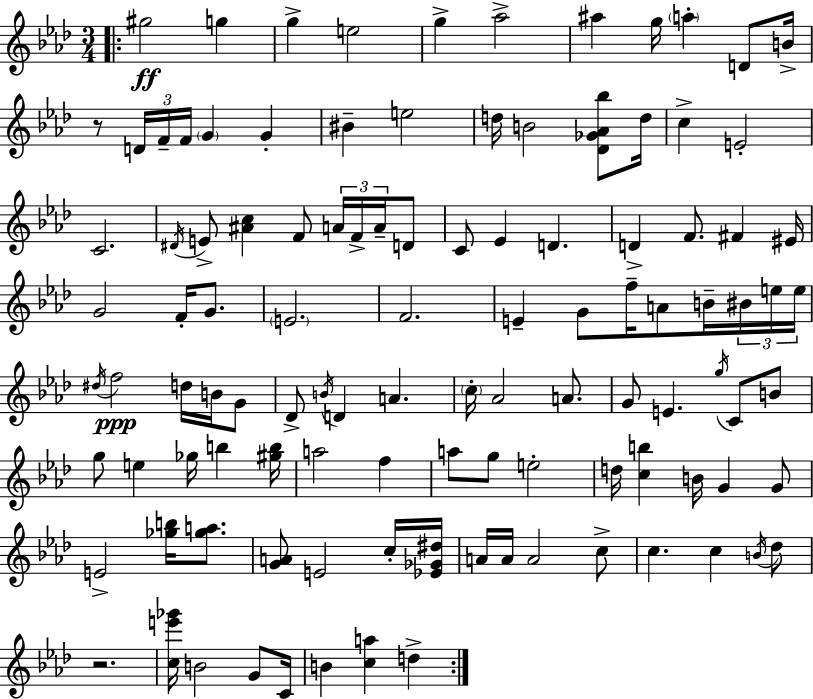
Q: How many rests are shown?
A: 2